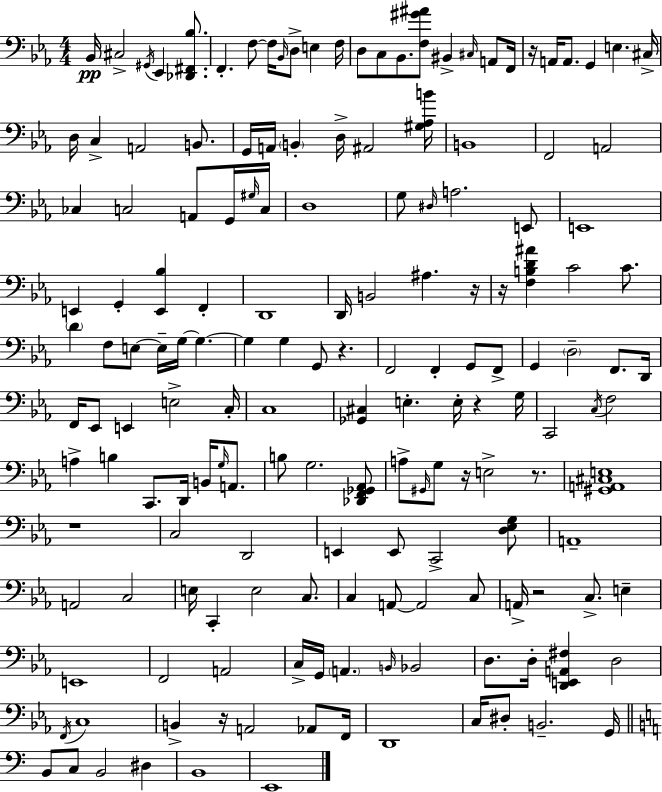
Bb2/s C#3/h {G#2/s} Eb2/q [Db2,F#2,Bb3]/e. F2/q. F3/e F3/s {Bb2/s} D3/e E3/q F3/s D3/e C3/e Bb2/e. [F3,G#4,A#4]/e B#2/q {C#3/s} A2/e F2/s R/s A2/s A2/e. G2/q E3/q. C#3/s D3/s C3/q A2/h B2/e. G2/s A2/s B2/q D3/s A#2/h [G#3,Ab3,B4]/s B2/w F2/h A2/h Cb3/q C3/h A2/e G2/s {G#3/s} C3/s D3/w G3/e {D#3/s} A3/h. E2/e E2/w E2/q G2/q [E2,Bb3]/q F2/q D2/w D2/s B2/h A#3/q. R/s R/s [F3,B3,D4,A#4]/q C4/h C4/e. D4/q F3/e E3/e E3/s G3/s G3/q. G3/q G3/q G2/e R/q. F2/h F2/q G2/e F2/e G2/q D3/h F2/e. D2/s F2/s Eb2/e E2/q E3/h C3/s C3/w [Gb2,C#3]/q E3/q. E3/s R/q G3/s C2/h {C3/s} F3/h A3/q B3/q C2/e. D2/s B2/s {G3/s} A2/e. B3/e G3/h. [Db2,F2,Gb2,Ab2]/e A3/e {G#2/s} G3/e R/s E3/h R/e. [G#2,A2,C#3,E3]/w R/w C3/h D2/h E2/q E2/e C2/h [D3,Eb3,G3]/e A2/w A2/h C3/h E3/s C2/q E3/h C3/e. C3/q A2/e A2/h C3/e A2/s R/h C3/e. E3/q E2/w F2/h A2/h C3/s G2/s A2/q. {B2/s} Bb2/h D3/e. D3/s [D2,E2,A2,F#3]/q D3/h {F2/s} C3/w B2/q R/s A2/h Ab2/e F2/s D2/w C3/s D#3/e B2/h. G2/s B2/e C3/e B2/h D#3/q B2/w E2/w